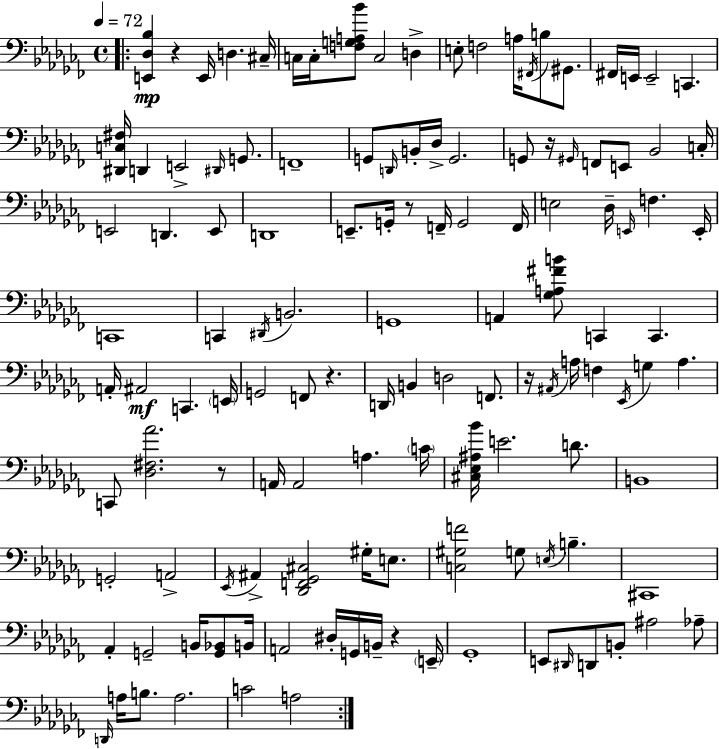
{
  \clef bass
  \time 4/4
  \defaultTimeSignature
  \key aes \minor
  \tempo 4 = 72
  \repeat volta 2 { \bar ".|:" <e, des bes>4\mp r4 e,16 d4. cis16-- | c16 c16-. <f g a bes'>8 c2 d4-> | e8-. f2 a16 \acciaccatura { fis,16 } b8 gis,8. | fis,16 e,16 e,2-- c,4. | \break <dis, c fis>16 d,4 e,2-> \grace { dis,16 } g,8. | f,1-- | g,8 \grace { d,16 } b,16-. des16-> g,2. | g,8 r16 \grace { gis,16 } f,8 e,8 bes,2 c16-. | \break e,2 d,4. e,8 | d,1 | e,8.-- g,16-. r8 f,16-- g,2 f,16 | e2 des16-- \grace { e,16 } f4. e,16-. | \break c,1 | c,4 \acciaccatura { dis,16 } b,2. | g,1 | a,4 <ges a fis' b'>8 c,4 c,4. | \break a,16-. ais,2\mf c,4. \parenthesize e,16 | g,2 f,8 r4. | d,16 b,4 d2 f,8. | r16 \acciaccatura { ais,16 } a16 f4 \acciaccatura { ees,16 } g4 a4. | \break c,8 <des fis aes'>2. r8 | a,16 a,2 a4. \parenthesize c'16 | <cis ees ais bes'>16 e'2. d'8. | b,1 | \break g,2-. a,2-> | \acciaccatura { ees,16 } ais,4-> <des, f, ges, cis>2 gis16-. e8. | <c gis f'>2 g8 \acciaccatura { e16 } b4.-- | cis,1 | \break aes,4-. g,2-- b,16 <g, bes,>8 b,16 | a,2 dis16-. g,16 b,16-- r4 \parenthesize e,16-- | ges,1-. | e,8 \grace { dis,16 } d,8 b,8-. ais2 aes8-- | \break \grace { d,16 } a16 b8. a2. | c'2 a2 | }
}